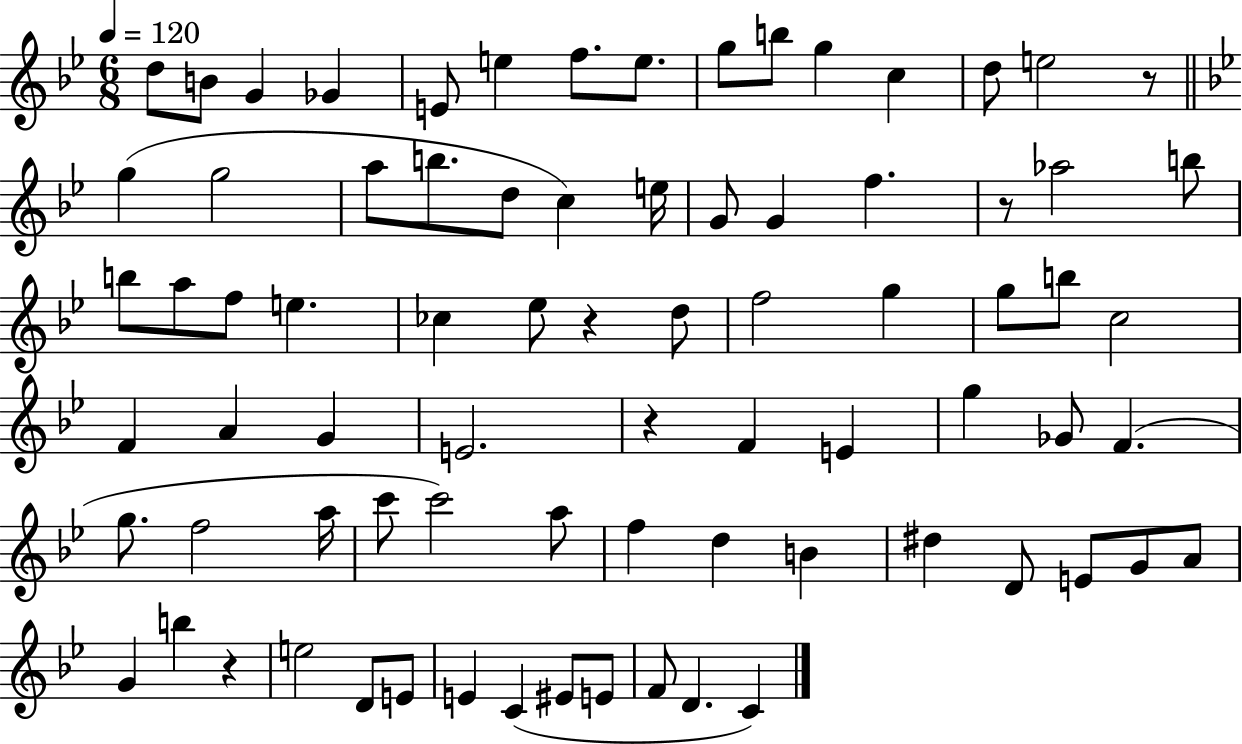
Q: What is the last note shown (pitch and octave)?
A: C4